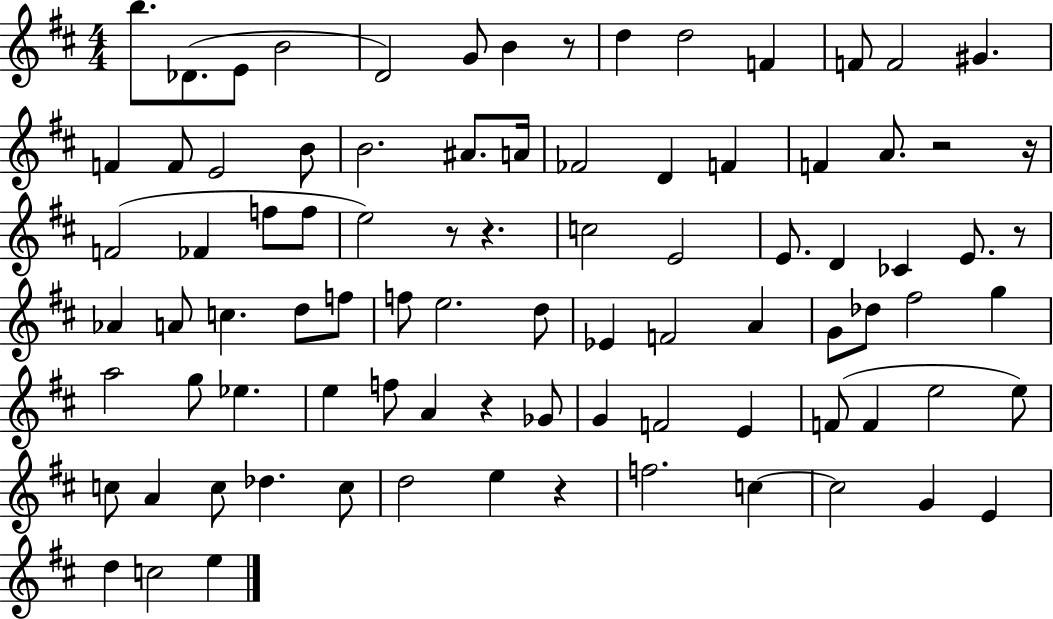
X:1
T:
M:4/4
L:1/8
K:D
b3/2 (_D3/2 E B4 | D4) G B2 z | d2 d4 =F2 | =F =F4 ^G3 |
=F2 =F E4 B | B6 ^A3/2 =A/2 | _F4 D2 =F2 | =F2 A3/2 z4 z/2 |
(=F4 _F2 =f =f | e4) z z3 | =c4 E4 | E3/2 D2 _C2 E3/2 z |
_A2 =A =c3 d =f | =f e6 d | _E2 =F4 A2 | G _d f4 g2 |
a4 g _e3 | e2 =f A2 z2 _G | G2 =F4 E2 | (=F =F2 e4 e) |
=c A2 =c _d3 =c | d4 e2 z2 | =f6 =c2- | =c4 G2 E2 |
d2 =c4 e2 |]